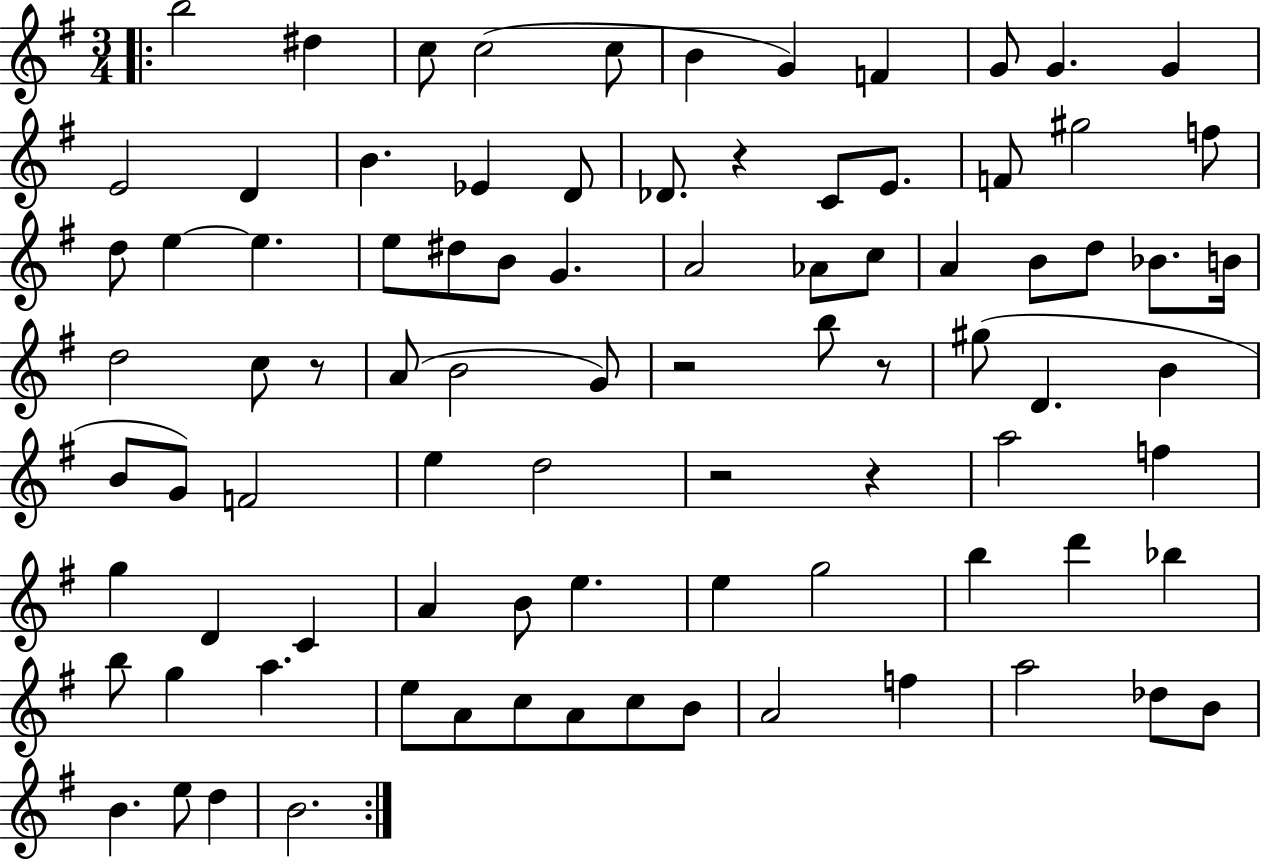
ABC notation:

X:1
T:
M:3/4
L:1/8
K:G
|: b4 ^d2 | c (c4 c | B2 G2) =F2 | G G3 G2 |
E4 D2 | B3 _E2 D | _D3/2 z2 C E3/2 | =F ^g4 =f |
d e2- e3 | e ^d B G3 | A4 _A c | A2 B d _B3/2 =B/2 |
d4 c z | (A B4 G) | z4 b z | (^g D3 B2 |
B G) =F4 | e2 d4 | z4 z2 | a4 =f2 |
g2 D2 C2 | A2 B e3 | e2 g4 | b2 d'2 _b2 |
b g2 a3 | e A c A c B | A4 =f2 | a4 _d B |
B3 e d2 | B6 :|